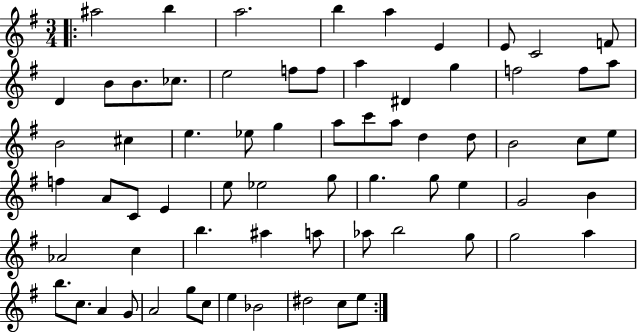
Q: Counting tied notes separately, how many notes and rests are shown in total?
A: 69